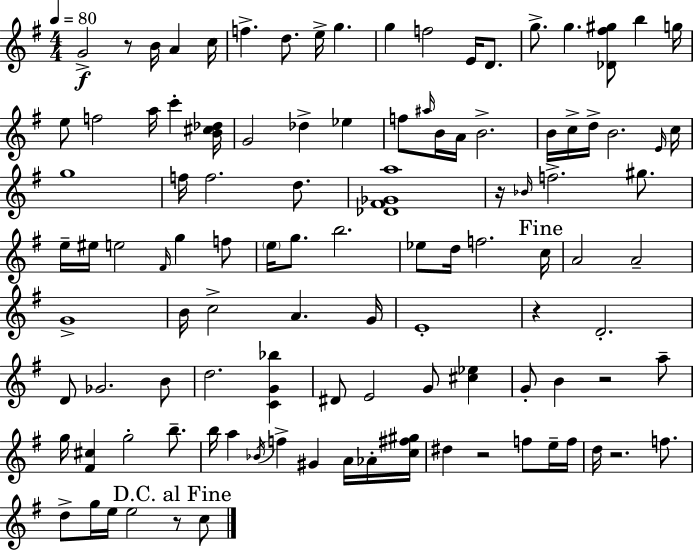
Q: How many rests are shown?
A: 7